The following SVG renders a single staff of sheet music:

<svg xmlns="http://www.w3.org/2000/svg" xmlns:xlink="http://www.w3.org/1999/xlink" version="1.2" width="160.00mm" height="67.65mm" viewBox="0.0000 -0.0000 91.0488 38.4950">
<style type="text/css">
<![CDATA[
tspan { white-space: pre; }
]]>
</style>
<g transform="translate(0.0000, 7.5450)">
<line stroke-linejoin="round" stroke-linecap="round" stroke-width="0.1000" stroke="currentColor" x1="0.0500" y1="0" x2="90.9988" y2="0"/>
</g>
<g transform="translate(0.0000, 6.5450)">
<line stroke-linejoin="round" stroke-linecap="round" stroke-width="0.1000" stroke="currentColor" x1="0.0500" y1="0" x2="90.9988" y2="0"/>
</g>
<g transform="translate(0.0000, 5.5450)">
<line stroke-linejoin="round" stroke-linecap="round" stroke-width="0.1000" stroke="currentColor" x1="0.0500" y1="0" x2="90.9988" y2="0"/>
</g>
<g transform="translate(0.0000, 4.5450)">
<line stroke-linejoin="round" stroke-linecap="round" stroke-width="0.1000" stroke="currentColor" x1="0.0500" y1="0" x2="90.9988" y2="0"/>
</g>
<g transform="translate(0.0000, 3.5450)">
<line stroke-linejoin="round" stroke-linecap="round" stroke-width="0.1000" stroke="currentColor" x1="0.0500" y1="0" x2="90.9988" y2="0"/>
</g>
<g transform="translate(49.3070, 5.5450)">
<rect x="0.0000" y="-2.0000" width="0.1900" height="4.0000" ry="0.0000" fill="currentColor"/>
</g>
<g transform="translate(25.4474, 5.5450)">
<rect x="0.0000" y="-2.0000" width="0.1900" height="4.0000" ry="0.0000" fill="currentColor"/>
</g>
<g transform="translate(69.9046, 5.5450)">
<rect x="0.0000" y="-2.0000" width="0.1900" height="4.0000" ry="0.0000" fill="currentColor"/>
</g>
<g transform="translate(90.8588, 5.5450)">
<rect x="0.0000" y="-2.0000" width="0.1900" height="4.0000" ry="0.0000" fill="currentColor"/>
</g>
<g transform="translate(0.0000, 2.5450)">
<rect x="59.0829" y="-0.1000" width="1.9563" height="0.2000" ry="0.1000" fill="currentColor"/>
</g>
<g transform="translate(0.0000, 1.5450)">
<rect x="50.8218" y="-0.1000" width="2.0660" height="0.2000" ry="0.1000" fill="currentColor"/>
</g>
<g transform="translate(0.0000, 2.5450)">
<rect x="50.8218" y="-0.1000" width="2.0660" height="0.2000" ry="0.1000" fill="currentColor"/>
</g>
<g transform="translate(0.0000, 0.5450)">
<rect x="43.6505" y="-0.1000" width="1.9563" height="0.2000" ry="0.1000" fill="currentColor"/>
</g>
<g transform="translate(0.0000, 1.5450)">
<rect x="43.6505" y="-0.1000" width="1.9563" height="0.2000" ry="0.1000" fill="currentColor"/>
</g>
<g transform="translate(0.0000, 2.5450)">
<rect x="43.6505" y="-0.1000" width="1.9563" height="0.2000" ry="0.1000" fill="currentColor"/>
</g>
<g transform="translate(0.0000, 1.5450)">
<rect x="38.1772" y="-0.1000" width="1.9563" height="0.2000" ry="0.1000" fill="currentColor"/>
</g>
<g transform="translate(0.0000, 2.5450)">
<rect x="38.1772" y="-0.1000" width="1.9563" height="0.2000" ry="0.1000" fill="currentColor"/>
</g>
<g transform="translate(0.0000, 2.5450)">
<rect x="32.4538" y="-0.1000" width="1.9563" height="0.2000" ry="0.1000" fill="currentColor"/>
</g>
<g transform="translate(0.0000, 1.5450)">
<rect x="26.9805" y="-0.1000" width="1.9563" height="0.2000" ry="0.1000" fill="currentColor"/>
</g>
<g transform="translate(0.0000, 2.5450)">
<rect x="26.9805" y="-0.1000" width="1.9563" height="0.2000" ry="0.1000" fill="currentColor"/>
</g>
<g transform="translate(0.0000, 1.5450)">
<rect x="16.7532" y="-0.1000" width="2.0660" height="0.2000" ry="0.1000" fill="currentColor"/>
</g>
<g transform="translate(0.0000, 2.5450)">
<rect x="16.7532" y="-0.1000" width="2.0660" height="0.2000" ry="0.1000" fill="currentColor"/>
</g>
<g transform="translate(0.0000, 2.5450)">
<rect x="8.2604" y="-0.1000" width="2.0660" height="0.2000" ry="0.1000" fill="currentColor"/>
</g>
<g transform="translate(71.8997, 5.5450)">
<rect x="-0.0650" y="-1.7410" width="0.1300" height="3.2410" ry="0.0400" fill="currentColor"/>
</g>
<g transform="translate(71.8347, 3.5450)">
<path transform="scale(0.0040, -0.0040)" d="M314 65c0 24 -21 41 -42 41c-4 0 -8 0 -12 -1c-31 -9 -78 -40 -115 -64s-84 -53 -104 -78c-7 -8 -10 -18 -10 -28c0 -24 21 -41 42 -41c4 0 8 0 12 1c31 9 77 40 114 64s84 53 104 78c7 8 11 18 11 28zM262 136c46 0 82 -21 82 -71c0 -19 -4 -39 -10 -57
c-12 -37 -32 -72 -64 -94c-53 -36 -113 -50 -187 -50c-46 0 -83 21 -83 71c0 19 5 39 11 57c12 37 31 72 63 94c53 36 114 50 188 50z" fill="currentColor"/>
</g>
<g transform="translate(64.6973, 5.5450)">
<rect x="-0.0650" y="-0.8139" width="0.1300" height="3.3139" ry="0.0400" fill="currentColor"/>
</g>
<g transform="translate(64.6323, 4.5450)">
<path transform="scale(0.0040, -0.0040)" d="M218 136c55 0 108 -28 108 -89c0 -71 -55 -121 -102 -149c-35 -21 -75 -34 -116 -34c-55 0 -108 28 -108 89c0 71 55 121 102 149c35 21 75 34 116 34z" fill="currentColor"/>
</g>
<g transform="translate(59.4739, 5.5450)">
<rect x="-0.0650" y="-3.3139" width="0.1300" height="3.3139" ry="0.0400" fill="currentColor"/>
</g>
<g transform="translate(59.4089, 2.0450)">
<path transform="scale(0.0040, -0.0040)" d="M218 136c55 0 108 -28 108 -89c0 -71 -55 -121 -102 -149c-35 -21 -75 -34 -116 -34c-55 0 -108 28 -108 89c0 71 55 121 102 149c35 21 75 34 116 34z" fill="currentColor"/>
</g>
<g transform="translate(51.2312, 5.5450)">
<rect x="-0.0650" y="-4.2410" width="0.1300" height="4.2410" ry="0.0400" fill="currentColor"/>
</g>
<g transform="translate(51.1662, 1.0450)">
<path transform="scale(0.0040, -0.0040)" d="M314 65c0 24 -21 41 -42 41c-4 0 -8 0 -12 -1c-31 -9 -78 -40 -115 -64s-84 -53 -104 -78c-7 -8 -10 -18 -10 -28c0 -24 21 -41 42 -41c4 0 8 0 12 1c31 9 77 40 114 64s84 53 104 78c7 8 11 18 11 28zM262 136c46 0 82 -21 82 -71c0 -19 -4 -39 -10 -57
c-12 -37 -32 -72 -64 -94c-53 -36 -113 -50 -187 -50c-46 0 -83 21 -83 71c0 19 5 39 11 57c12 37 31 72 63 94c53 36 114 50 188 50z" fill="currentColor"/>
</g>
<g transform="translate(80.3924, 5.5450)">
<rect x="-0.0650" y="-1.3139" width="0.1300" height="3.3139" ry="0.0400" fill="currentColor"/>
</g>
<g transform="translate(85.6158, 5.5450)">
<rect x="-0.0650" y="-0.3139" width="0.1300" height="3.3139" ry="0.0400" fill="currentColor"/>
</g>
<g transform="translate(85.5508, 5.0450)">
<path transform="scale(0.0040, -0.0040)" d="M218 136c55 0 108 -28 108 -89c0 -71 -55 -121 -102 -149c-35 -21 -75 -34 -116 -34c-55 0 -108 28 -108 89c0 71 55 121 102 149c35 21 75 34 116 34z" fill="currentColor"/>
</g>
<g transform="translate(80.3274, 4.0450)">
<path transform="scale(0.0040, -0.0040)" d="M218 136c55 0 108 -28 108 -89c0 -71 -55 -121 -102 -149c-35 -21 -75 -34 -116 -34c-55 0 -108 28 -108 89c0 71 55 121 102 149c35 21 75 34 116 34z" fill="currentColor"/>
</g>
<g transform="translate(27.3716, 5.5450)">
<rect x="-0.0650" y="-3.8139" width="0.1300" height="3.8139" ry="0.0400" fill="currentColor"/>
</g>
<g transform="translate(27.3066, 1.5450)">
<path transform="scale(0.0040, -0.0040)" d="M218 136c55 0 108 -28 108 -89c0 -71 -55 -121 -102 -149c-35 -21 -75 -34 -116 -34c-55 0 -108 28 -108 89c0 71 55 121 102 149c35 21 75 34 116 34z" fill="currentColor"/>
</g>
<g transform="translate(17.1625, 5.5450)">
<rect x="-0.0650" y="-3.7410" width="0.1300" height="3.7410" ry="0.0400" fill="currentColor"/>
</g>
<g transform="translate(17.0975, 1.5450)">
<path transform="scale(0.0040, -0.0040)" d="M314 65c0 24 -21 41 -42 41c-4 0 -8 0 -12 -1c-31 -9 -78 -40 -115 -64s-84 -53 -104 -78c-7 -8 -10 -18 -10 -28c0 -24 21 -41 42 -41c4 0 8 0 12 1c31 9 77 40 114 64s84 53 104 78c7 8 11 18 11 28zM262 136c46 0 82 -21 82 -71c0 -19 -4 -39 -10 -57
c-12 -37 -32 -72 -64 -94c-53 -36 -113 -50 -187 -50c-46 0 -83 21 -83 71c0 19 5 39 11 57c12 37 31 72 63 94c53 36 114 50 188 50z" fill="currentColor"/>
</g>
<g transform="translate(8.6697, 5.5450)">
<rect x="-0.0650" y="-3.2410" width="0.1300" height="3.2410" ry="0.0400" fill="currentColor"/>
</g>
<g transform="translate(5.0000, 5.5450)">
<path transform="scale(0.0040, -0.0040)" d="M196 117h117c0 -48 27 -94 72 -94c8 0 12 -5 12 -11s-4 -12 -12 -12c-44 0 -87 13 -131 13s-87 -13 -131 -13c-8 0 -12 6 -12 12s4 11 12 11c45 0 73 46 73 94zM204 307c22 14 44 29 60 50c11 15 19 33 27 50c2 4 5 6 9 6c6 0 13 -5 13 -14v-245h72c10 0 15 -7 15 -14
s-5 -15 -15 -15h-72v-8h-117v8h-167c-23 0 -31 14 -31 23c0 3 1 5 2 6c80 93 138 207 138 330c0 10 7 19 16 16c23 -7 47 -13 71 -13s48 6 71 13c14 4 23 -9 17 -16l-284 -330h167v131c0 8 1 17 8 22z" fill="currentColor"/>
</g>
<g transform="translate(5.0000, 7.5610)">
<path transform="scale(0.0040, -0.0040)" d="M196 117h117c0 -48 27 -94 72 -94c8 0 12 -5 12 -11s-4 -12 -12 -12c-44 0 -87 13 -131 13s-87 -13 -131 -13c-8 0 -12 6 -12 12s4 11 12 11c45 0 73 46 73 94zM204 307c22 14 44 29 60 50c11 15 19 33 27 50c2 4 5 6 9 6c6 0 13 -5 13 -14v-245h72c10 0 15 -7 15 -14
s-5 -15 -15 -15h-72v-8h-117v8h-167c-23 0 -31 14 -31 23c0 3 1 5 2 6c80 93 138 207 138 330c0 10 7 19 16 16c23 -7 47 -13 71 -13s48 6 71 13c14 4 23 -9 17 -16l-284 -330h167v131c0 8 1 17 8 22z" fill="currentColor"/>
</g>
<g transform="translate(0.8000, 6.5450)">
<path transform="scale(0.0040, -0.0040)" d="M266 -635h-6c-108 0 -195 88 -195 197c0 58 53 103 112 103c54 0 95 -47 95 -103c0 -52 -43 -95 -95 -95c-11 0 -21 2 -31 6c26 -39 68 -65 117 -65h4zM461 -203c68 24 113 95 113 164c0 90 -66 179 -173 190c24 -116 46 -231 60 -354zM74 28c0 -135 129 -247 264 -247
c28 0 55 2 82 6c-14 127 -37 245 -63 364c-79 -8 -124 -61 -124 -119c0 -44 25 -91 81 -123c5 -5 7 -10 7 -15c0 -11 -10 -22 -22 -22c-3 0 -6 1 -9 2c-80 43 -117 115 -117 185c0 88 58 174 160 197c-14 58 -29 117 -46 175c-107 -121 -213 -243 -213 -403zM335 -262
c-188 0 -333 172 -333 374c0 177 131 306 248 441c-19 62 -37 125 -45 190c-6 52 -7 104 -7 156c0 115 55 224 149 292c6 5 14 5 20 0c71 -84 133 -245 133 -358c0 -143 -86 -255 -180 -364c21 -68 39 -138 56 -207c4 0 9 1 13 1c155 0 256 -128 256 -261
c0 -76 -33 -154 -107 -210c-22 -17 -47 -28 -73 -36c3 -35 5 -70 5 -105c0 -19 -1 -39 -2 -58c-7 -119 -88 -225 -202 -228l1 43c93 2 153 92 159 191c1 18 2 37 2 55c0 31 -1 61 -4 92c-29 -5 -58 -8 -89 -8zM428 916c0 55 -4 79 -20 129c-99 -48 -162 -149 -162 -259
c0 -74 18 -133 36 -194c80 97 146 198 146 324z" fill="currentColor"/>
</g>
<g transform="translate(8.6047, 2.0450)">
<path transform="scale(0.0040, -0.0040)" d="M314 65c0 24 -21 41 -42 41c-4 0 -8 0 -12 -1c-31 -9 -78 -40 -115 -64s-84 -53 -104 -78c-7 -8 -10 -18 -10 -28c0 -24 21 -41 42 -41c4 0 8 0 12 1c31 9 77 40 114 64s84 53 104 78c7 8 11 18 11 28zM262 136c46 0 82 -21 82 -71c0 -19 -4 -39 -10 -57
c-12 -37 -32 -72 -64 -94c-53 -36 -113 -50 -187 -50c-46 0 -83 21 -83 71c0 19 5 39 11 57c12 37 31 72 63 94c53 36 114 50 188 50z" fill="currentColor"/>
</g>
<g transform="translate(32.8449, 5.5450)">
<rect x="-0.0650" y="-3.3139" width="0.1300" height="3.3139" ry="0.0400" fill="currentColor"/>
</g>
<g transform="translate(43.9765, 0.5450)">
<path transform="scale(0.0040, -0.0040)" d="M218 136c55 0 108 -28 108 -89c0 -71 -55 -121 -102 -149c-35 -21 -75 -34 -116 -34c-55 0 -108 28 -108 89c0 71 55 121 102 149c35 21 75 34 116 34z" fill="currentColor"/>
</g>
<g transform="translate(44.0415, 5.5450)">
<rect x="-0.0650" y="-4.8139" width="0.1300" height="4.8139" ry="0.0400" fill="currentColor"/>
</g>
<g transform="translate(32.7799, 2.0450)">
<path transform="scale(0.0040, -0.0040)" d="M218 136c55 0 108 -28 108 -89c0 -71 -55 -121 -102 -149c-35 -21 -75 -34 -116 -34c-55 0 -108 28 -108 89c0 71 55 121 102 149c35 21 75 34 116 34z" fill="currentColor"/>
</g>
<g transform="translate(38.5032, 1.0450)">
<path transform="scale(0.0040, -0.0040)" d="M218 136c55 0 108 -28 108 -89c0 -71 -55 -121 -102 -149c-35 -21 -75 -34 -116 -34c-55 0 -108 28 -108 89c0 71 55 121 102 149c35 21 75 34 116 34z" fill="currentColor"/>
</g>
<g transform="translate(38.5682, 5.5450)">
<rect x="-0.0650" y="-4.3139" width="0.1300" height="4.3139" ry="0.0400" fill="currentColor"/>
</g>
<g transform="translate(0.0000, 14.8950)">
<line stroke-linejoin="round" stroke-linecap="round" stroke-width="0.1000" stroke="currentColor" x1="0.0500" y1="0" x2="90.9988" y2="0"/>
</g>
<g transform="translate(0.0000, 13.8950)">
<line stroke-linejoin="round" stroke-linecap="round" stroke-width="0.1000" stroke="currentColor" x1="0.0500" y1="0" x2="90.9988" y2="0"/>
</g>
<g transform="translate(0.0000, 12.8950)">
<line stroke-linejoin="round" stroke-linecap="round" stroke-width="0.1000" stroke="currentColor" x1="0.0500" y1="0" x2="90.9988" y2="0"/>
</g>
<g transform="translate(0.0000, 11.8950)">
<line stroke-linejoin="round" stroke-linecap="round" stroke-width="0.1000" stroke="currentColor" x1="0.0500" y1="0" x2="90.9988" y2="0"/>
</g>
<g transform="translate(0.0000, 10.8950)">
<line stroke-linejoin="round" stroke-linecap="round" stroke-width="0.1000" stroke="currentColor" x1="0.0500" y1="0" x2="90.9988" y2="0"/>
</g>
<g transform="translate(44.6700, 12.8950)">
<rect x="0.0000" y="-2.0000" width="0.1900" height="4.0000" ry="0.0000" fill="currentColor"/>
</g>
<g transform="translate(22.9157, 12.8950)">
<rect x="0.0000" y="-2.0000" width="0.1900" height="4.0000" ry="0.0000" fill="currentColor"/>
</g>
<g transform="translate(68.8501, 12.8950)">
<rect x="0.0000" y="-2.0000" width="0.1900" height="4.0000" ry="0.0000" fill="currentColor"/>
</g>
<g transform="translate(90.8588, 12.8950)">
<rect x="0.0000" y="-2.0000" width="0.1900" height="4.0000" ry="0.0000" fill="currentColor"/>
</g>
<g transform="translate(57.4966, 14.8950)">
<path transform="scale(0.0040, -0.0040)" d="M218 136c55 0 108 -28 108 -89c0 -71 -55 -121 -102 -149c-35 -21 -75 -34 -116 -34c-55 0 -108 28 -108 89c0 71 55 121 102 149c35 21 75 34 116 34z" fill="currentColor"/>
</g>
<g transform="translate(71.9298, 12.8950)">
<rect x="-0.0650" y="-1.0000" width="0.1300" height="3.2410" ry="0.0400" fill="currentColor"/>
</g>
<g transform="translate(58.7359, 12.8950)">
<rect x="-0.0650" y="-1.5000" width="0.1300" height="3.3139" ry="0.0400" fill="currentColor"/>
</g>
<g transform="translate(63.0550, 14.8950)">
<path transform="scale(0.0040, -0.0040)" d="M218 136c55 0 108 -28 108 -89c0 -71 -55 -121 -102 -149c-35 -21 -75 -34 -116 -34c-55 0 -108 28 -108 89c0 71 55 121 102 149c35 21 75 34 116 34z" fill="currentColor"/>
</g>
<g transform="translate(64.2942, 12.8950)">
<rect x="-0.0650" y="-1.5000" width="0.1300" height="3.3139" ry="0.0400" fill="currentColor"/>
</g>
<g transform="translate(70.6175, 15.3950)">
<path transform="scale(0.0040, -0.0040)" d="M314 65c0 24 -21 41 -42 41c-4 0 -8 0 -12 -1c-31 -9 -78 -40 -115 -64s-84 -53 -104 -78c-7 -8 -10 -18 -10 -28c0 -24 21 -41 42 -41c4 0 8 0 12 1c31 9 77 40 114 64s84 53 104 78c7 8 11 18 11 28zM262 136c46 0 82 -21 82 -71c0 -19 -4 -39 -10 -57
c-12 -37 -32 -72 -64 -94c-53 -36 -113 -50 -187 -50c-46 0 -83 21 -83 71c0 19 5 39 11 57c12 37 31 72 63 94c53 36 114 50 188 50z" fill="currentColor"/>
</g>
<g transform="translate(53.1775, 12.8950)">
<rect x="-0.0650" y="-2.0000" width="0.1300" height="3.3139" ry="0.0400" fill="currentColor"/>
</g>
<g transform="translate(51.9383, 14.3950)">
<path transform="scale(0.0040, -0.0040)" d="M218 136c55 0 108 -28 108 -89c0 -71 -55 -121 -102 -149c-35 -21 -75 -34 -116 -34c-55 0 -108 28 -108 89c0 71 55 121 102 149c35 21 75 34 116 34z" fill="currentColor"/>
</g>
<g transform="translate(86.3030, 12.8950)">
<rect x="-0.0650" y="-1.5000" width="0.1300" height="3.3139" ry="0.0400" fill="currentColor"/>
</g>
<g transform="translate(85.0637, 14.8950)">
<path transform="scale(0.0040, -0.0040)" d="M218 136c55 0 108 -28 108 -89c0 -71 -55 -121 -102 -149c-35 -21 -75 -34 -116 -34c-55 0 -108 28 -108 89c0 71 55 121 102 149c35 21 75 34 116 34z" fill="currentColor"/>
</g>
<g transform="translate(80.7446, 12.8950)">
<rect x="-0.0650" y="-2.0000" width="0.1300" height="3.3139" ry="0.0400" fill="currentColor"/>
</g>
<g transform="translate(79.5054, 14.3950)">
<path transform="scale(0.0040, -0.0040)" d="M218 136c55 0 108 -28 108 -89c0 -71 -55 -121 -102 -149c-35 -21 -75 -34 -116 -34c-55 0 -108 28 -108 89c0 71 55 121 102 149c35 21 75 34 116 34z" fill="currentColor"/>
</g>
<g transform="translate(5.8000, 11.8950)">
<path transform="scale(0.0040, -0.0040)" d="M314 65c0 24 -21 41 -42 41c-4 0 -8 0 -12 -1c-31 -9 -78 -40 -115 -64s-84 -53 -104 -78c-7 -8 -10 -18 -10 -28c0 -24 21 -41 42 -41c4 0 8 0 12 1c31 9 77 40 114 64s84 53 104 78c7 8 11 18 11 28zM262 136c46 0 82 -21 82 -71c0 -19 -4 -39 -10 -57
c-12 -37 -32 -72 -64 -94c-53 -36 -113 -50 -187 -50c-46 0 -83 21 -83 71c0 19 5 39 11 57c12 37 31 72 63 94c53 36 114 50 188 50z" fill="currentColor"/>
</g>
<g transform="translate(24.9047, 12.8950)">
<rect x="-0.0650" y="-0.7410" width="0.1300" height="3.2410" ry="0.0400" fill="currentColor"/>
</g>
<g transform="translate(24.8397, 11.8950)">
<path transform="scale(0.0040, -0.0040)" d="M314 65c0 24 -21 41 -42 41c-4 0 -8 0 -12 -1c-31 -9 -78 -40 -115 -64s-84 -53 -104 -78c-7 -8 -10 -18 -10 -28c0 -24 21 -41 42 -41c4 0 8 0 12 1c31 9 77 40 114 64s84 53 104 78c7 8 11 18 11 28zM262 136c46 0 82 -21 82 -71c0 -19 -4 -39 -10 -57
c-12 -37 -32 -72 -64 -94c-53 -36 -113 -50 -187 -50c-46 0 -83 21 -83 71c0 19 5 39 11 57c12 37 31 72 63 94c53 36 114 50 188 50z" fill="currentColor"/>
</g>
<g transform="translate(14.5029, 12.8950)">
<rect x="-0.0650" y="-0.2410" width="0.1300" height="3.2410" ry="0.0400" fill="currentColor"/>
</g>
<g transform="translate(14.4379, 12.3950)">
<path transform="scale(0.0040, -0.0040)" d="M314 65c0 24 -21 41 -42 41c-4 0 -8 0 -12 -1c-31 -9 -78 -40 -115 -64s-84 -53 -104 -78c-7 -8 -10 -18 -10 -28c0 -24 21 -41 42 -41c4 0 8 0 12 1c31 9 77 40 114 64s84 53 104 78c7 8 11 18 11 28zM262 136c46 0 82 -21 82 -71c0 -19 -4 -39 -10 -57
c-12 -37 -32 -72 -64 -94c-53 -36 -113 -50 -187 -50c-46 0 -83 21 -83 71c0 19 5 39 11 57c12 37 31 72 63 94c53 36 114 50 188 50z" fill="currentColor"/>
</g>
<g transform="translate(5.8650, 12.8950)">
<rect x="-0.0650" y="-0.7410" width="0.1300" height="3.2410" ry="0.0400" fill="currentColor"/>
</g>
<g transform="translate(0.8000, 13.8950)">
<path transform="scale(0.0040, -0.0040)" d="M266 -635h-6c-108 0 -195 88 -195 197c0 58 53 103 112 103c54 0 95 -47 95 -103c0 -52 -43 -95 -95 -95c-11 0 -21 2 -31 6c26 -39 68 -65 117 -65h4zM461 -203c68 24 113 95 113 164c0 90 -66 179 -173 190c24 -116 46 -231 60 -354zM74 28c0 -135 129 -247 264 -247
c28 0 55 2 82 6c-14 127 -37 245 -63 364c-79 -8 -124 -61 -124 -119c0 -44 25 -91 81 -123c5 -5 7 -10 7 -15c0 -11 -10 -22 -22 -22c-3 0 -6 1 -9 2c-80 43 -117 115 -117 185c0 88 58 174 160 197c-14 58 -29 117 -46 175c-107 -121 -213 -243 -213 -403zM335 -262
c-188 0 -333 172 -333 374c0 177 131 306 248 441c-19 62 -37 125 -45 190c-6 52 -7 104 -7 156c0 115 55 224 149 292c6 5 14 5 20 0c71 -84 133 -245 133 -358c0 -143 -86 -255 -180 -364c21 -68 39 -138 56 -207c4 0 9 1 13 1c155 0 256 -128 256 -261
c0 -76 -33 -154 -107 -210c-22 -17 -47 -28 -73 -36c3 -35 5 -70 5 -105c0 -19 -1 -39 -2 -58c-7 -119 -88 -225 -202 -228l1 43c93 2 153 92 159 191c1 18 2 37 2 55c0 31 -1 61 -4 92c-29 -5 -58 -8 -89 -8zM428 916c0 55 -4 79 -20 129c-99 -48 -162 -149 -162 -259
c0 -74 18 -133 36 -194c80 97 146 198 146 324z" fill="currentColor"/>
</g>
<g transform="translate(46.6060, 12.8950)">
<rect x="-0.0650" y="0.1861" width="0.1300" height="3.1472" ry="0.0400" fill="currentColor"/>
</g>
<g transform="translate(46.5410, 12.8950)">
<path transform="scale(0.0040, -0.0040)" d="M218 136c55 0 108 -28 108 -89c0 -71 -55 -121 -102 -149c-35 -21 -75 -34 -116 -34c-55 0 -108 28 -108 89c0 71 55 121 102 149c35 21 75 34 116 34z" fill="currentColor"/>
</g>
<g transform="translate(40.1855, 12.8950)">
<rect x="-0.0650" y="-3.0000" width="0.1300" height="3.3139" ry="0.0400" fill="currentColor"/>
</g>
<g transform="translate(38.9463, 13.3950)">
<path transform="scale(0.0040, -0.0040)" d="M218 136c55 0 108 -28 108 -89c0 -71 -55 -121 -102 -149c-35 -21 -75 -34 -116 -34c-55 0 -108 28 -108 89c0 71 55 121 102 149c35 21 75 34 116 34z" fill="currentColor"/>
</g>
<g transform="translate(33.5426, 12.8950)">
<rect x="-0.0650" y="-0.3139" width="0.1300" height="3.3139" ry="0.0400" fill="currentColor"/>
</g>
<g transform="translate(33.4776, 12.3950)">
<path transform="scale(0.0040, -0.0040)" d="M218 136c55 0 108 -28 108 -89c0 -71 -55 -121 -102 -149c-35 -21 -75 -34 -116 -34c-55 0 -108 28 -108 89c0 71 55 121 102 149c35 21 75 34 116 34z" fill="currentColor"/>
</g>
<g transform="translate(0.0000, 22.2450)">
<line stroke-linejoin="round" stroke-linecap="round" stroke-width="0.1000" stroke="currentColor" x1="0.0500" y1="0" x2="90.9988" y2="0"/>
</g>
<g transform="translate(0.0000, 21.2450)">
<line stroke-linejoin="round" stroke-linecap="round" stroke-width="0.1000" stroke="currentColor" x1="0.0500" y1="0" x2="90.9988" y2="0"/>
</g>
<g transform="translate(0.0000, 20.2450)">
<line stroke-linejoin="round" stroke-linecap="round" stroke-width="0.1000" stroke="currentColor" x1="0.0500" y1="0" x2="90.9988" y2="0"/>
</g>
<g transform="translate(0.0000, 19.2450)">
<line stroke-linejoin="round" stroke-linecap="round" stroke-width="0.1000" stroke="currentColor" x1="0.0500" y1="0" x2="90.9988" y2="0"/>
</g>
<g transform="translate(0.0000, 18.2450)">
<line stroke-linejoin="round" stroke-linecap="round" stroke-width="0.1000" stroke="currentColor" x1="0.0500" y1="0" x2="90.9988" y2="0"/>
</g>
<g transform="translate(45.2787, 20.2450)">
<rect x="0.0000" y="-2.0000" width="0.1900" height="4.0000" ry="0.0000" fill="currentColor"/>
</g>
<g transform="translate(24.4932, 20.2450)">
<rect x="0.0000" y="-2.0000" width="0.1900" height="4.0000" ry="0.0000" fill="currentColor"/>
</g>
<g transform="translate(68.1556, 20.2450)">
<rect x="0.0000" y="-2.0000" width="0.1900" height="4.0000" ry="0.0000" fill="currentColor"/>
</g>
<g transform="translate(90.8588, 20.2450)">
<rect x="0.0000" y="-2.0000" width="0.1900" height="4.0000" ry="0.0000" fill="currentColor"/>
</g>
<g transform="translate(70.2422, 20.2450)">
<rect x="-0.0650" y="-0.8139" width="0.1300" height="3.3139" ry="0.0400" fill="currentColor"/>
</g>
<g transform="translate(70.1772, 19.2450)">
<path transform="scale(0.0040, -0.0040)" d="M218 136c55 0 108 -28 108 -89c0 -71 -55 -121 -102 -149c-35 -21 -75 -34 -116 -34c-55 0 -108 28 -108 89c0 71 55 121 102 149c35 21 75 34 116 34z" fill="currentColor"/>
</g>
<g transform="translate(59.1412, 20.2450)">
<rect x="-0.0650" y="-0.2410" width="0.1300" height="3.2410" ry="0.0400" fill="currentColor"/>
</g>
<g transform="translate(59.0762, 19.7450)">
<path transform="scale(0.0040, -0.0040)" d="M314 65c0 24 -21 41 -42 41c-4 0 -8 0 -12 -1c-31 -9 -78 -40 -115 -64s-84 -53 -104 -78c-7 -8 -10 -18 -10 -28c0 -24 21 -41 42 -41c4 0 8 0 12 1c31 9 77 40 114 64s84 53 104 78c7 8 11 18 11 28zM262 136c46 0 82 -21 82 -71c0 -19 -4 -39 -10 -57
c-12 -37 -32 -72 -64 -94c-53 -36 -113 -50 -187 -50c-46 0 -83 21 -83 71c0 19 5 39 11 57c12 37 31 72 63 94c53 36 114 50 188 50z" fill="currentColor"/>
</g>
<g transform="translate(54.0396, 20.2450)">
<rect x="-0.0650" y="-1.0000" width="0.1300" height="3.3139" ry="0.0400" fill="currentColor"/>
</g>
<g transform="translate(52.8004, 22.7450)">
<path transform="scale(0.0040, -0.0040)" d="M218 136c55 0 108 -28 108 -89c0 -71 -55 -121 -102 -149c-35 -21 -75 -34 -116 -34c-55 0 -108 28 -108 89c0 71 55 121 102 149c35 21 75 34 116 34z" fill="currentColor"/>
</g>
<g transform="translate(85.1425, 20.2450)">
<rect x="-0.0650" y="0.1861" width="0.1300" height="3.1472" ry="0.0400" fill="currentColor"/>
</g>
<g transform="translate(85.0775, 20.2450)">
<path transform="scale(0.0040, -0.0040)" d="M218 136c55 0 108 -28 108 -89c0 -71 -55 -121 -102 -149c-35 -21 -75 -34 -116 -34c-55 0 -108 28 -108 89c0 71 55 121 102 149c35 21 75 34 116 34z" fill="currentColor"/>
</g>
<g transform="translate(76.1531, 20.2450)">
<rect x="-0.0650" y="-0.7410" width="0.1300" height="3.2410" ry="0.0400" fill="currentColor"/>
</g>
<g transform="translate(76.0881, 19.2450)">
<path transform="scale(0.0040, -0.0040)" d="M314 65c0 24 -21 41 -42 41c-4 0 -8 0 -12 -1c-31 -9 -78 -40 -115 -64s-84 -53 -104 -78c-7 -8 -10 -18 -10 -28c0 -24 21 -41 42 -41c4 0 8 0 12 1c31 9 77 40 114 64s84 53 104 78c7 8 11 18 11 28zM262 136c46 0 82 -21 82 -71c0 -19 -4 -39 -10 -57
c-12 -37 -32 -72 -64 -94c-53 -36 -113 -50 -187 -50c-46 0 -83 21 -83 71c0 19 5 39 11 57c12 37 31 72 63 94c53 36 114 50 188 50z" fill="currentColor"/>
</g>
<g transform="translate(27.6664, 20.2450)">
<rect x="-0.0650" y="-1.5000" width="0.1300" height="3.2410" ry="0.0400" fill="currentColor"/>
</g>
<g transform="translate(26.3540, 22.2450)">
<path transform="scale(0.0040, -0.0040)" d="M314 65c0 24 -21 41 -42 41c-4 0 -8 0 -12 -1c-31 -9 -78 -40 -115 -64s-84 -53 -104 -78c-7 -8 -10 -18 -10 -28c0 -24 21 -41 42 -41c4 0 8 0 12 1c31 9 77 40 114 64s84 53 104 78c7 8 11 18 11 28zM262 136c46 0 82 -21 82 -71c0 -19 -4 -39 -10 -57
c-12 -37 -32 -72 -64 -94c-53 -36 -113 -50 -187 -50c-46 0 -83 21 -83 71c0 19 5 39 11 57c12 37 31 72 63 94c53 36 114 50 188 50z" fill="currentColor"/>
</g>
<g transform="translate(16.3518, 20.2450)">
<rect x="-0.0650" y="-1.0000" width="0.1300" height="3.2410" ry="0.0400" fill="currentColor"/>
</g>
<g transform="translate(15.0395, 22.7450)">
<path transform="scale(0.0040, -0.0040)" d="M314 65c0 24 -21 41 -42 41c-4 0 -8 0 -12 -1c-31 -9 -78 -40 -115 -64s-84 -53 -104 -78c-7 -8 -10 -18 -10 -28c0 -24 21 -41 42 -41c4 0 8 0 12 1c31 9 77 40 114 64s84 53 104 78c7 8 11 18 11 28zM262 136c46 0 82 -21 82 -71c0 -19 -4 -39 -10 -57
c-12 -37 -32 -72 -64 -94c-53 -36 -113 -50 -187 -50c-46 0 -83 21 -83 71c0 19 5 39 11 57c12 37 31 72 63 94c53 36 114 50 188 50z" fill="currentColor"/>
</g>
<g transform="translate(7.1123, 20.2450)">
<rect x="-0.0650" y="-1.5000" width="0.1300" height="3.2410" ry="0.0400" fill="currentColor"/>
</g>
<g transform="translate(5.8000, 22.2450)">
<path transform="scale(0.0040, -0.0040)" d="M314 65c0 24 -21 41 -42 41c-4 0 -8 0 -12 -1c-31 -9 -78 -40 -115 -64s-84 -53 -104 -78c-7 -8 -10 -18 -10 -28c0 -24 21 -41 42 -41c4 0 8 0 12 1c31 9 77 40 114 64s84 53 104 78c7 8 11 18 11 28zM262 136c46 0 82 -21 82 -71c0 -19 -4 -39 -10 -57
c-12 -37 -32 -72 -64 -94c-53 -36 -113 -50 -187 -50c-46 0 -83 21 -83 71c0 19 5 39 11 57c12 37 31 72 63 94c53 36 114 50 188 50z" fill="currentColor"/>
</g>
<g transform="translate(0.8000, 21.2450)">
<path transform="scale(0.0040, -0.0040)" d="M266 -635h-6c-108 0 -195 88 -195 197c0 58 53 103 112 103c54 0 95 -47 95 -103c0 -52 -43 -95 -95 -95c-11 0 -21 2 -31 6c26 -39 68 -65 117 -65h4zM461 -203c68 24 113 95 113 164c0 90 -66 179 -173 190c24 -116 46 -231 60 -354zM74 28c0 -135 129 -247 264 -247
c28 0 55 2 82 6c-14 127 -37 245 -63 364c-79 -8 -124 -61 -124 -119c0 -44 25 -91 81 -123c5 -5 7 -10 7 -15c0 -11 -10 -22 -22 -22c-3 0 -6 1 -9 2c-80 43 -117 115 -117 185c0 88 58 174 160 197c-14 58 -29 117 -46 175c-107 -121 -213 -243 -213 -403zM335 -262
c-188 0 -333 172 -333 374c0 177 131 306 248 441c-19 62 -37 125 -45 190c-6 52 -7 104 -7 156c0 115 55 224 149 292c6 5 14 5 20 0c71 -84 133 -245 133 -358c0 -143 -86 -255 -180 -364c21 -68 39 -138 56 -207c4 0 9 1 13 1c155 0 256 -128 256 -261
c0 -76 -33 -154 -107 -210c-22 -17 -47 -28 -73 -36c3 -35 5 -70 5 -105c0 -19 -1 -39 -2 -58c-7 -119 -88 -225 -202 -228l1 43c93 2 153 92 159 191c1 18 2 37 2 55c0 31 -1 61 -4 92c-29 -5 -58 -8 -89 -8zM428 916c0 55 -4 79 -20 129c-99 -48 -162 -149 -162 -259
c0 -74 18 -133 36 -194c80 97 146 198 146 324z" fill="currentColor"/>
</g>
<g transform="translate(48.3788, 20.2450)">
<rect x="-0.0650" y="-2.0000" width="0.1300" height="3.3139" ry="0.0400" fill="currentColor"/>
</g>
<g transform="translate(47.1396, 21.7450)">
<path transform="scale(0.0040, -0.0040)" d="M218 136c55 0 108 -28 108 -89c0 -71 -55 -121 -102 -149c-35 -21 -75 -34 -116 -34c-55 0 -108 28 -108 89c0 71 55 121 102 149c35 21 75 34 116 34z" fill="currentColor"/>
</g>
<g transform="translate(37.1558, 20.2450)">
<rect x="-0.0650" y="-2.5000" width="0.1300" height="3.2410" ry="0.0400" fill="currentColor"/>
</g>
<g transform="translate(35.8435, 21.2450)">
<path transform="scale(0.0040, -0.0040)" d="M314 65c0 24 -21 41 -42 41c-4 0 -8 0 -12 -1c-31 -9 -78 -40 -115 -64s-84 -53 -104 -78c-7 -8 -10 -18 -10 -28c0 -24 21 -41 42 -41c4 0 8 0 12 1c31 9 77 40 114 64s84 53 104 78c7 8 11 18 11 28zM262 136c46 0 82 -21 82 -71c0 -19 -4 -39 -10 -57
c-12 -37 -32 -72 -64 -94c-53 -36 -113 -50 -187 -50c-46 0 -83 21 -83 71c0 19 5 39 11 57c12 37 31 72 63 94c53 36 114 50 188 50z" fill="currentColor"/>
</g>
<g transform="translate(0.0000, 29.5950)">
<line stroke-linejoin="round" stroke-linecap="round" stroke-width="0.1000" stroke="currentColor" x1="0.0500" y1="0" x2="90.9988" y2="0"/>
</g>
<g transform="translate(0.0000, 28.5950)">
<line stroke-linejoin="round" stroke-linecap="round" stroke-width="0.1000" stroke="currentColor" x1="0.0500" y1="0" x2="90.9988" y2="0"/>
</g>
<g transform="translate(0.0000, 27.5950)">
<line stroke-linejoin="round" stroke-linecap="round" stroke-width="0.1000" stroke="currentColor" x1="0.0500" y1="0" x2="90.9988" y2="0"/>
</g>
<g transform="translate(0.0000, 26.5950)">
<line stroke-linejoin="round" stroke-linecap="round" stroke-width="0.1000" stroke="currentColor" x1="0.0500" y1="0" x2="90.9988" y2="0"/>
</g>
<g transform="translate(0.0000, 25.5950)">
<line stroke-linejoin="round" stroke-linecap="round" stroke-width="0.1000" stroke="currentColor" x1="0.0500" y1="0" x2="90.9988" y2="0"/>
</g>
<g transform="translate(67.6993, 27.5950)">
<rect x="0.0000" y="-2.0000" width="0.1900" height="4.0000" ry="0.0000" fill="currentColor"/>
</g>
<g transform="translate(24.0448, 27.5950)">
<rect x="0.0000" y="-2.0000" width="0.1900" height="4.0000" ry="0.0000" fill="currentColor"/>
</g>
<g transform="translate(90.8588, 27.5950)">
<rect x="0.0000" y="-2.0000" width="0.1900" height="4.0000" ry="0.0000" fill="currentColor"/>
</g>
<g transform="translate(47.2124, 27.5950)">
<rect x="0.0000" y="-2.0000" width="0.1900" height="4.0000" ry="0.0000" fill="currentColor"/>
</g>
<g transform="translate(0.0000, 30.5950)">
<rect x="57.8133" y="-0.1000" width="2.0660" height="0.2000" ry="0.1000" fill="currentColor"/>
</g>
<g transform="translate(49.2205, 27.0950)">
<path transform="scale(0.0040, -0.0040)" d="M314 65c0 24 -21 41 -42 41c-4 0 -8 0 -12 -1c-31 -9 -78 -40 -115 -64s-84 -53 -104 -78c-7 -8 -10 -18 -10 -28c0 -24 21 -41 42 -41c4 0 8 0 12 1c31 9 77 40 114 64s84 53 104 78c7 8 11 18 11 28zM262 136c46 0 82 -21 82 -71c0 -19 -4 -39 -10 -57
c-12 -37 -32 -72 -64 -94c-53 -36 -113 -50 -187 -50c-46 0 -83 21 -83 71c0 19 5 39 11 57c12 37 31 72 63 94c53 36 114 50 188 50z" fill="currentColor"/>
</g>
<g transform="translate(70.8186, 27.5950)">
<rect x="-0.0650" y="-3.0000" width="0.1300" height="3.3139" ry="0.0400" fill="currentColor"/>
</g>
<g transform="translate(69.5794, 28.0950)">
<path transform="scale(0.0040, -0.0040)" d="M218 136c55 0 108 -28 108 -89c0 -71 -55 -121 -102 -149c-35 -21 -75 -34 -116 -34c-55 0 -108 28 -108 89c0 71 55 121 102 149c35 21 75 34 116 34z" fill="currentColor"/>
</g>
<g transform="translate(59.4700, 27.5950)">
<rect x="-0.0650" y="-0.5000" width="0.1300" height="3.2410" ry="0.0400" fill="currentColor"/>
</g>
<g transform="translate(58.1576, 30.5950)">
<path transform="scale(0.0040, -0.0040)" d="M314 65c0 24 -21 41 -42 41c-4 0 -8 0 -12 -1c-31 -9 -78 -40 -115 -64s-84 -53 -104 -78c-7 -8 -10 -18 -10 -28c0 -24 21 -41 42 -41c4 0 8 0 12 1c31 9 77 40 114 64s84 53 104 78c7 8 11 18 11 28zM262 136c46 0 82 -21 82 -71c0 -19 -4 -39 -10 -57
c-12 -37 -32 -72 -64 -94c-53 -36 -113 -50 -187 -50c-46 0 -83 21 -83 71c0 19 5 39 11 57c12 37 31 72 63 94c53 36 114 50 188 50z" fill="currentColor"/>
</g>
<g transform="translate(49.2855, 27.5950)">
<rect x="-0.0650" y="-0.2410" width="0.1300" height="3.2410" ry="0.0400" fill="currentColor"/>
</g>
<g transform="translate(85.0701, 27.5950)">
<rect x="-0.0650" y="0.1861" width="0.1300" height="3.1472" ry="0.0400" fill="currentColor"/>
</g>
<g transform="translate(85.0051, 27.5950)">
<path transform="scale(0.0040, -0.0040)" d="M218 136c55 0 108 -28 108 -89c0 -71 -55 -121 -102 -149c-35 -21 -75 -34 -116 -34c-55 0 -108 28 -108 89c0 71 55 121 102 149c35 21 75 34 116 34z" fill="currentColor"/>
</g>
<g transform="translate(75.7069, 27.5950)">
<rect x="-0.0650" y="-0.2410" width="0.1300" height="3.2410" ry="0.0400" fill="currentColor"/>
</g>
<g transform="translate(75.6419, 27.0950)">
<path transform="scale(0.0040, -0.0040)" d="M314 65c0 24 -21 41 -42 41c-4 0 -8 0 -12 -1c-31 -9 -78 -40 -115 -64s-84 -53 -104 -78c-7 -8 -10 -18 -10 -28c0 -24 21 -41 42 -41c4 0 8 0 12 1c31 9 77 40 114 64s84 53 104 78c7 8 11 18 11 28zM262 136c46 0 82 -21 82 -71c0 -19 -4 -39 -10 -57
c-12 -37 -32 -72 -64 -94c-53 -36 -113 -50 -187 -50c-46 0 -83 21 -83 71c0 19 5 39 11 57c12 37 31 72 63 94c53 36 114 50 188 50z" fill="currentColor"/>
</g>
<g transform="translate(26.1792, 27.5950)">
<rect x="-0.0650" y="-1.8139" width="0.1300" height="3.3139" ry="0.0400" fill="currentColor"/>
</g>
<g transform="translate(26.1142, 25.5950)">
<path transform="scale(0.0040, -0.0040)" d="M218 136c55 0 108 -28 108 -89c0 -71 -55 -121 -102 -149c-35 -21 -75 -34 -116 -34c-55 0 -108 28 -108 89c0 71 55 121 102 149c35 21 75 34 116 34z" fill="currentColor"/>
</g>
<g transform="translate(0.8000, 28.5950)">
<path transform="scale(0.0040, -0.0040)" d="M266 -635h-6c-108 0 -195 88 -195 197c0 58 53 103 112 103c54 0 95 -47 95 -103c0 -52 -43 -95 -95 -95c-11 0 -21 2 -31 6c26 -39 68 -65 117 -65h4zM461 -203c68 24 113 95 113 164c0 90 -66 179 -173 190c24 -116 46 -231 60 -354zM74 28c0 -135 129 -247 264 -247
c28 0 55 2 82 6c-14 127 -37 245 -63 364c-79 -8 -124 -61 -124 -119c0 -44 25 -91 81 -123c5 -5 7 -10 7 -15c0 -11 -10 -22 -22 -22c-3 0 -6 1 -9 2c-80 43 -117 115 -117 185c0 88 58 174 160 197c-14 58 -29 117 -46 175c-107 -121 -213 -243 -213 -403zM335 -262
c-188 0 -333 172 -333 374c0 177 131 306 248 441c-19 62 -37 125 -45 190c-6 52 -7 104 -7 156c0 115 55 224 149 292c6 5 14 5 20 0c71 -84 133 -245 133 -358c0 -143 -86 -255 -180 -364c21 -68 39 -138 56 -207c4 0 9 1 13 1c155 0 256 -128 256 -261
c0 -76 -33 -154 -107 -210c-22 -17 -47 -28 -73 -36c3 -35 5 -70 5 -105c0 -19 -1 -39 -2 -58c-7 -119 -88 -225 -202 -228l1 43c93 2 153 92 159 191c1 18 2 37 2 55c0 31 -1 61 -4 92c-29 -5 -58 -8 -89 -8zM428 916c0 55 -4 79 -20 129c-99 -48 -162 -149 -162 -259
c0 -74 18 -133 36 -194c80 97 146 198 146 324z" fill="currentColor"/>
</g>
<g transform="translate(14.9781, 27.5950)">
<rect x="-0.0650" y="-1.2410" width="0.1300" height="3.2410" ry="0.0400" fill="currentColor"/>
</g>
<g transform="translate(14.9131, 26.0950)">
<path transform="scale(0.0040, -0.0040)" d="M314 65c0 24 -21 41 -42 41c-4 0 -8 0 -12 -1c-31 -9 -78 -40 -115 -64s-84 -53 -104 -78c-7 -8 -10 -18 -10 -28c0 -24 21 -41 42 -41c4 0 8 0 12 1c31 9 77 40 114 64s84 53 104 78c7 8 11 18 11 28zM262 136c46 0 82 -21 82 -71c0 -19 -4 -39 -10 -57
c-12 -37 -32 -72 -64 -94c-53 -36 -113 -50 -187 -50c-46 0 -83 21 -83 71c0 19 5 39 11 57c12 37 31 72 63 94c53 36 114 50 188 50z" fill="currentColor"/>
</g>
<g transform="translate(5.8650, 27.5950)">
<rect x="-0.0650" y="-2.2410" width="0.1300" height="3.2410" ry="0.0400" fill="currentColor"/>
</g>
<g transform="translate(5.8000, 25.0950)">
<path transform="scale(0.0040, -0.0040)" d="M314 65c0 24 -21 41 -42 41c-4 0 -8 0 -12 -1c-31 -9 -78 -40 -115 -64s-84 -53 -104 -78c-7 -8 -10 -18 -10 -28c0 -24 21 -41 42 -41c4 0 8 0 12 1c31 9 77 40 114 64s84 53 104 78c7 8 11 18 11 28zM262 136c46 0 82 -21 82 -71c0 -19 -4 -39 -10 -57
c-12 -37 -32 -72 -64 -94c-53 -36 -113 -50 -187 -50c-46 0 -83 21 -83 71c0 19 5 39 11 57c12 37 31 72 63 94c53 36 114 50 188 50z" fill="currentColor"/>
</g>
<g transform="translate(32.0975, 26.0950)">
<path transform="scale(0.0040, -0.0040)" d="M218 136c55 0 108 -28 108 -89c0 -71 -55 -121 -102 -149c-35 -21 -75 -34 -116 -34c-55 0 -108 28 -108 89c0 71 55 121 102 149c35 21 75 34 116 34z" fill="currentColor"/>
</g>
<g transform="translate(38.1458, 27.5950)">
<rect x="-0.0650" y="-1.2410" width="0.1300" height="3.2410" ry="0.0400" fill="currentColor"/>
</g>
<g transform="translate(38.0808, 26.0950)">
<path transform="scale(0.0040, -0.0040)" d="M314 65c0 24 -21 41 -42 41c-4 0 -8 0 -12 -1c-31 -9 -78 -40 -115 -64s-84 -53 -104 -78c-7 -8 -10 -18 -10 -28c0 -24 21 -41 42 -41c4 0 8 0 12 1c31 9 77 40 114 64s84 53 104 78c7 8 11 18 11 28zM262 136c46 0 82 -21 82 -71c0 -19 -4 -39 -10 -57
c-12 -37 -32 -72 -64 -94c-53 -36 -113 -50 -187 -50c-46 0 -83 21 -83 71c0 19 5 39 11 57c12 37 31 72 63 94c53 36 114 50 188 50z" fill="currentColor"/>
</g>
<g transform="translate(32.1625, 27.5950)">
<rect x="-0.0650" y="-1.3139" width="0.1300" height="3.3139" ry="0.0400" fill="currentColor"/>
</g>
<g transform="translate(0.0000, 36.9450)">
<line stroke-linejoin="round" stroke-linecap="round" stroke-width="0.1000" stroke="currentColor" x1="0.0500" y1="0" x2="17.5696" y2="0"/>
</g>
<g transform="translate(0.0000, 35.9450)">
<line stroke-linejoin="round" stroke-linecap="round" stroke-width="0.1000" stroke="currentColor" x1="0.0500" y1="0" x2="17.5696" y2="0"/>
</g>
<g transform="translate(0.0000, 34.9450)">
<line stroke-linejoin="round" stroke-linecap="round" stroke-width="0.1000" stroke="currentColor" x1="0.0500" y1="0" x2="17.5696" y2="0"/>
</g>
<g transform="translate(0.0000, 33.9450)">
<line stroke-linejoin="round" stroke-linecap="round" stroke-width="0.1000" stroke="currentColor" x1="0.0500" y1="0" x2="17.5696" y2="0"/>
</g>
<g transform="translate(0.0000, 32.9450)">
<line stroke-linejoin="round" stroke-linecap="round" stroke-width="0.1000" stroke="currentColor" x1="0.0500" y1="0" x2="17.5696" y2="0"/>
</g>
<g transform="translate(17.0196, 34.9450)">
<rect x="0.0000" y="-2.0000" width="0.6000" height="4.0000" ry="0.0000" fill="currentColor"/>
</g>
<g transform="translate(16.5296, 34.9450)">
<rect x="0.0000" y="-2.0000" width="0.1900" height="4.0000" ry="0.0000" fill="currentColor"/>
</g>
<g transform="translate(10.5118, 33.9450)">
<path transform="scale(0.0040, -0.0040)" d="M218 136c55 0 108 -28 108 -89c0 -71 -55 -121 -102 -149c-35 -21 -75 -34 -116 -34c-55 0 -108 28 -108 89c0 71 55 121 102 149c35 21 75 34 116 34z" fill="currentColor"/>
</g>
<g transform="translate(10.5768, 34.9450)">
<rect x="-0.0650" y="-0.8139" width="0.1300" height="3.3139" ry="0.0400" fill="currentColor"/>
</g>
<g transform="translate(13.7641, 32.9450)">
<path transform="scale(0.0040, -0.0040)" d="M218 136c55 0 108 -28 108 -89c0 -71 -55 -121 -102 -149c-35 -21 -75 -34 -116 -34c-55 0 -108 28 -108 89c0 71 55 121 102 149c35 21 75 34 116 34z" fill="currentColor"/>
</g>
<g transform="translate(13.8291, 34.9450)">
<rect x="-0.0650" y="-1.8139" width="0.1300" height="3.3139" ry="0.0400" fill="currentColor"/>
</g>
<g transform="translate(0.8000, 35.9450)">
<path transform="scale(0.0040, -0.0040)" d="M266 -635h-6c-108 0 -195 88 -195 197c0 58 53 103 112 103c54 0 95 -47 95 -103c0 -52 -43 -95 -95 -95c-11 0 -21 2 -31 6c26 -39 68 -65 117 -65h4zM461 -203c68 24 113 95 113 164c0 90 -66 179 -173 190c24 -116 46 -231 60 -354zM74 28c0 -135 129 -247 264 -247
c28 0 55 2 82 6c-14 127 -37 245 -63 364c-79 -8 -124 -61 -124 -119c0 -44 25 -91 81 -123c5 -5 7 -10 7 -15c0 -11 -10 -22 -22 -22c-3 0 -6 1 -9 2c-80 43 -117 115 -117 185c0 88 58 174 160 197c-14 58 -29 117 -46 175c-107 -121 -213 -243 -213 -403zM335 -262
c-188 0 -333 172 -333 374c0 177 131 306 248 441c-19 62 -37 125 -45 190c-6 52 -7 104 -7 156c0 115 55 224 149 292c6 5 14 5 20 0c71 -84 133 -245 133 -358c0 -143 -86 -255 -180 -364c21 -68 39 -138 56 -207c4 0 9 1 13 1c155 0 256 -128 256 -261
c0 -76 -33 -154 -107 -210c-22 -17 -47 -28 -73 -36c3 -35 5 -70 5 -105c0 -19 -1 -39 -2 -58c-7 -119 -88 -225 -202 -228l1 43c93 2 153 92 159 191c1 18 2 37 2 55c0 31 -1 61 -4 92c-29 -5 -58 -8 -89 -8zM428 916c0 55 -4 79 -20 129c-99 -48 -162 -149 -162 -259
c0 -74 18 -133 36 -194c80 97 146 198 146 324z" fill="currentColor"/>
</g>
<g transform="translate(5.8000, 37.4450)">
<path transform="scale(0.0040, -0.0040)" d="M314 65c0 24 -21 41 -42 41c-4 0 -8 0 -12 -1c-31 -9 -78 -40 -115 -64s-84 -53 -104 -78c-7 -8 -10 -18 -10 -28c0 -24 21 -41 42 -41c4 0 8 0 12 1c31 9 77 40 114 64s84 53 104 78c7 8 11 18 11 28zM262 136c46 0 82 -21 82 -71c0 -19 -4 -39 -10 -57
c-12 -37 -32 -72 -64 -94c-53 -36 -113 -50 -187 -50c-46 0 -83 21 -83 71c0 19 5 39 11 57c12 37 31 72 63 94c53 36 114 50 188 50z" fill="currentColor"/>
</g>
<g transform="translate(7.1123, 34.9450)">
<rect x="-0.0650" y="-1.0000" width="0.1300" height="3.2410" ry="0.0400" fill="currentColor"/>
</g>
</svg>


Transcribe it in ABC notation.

X:1
T:
M:4/4
L:1/8
K:C
b4 c'4 | c'2 b2 d'2 e'2 | d'4 b2 d2 | f4 e2 c2 |
d4 c4 | d4 c2 A2 | B2 F2 E2 E2 | D4 F2 E2 |
E4 D4 | E4 G4 | F2 D2 c4 | d2 d4 B2 |
g4 e4 | f2 e2 e4 | c4 C4 | A2 c4 B2 |
D4 d2 f2 |]